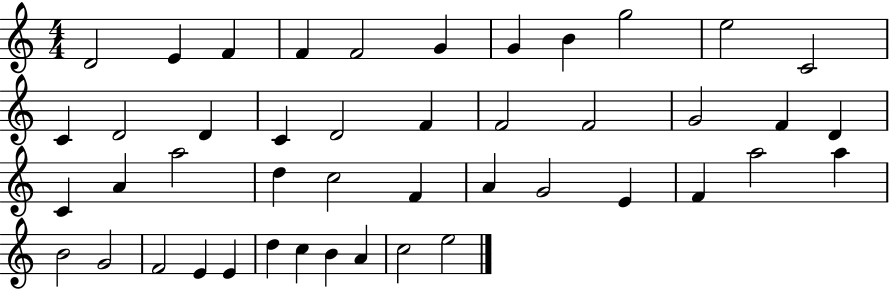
X:1
T:
M:4/4
L:1/8
K:C
D4 E2 F2 | F2 F4 G2 | G2 B2 g4 | e4 C4 |
C2 D4 D2 | C2 D4 F2 | F4 F4 | G4 F2 D2 |
C2 A2 a4 | d2 c4 F2 | A2 G4 E2 | F2 a4 a2 |
B4 G4 | F4 E2 E2 | d2 c2 B2 A2 | c4 e4 |]